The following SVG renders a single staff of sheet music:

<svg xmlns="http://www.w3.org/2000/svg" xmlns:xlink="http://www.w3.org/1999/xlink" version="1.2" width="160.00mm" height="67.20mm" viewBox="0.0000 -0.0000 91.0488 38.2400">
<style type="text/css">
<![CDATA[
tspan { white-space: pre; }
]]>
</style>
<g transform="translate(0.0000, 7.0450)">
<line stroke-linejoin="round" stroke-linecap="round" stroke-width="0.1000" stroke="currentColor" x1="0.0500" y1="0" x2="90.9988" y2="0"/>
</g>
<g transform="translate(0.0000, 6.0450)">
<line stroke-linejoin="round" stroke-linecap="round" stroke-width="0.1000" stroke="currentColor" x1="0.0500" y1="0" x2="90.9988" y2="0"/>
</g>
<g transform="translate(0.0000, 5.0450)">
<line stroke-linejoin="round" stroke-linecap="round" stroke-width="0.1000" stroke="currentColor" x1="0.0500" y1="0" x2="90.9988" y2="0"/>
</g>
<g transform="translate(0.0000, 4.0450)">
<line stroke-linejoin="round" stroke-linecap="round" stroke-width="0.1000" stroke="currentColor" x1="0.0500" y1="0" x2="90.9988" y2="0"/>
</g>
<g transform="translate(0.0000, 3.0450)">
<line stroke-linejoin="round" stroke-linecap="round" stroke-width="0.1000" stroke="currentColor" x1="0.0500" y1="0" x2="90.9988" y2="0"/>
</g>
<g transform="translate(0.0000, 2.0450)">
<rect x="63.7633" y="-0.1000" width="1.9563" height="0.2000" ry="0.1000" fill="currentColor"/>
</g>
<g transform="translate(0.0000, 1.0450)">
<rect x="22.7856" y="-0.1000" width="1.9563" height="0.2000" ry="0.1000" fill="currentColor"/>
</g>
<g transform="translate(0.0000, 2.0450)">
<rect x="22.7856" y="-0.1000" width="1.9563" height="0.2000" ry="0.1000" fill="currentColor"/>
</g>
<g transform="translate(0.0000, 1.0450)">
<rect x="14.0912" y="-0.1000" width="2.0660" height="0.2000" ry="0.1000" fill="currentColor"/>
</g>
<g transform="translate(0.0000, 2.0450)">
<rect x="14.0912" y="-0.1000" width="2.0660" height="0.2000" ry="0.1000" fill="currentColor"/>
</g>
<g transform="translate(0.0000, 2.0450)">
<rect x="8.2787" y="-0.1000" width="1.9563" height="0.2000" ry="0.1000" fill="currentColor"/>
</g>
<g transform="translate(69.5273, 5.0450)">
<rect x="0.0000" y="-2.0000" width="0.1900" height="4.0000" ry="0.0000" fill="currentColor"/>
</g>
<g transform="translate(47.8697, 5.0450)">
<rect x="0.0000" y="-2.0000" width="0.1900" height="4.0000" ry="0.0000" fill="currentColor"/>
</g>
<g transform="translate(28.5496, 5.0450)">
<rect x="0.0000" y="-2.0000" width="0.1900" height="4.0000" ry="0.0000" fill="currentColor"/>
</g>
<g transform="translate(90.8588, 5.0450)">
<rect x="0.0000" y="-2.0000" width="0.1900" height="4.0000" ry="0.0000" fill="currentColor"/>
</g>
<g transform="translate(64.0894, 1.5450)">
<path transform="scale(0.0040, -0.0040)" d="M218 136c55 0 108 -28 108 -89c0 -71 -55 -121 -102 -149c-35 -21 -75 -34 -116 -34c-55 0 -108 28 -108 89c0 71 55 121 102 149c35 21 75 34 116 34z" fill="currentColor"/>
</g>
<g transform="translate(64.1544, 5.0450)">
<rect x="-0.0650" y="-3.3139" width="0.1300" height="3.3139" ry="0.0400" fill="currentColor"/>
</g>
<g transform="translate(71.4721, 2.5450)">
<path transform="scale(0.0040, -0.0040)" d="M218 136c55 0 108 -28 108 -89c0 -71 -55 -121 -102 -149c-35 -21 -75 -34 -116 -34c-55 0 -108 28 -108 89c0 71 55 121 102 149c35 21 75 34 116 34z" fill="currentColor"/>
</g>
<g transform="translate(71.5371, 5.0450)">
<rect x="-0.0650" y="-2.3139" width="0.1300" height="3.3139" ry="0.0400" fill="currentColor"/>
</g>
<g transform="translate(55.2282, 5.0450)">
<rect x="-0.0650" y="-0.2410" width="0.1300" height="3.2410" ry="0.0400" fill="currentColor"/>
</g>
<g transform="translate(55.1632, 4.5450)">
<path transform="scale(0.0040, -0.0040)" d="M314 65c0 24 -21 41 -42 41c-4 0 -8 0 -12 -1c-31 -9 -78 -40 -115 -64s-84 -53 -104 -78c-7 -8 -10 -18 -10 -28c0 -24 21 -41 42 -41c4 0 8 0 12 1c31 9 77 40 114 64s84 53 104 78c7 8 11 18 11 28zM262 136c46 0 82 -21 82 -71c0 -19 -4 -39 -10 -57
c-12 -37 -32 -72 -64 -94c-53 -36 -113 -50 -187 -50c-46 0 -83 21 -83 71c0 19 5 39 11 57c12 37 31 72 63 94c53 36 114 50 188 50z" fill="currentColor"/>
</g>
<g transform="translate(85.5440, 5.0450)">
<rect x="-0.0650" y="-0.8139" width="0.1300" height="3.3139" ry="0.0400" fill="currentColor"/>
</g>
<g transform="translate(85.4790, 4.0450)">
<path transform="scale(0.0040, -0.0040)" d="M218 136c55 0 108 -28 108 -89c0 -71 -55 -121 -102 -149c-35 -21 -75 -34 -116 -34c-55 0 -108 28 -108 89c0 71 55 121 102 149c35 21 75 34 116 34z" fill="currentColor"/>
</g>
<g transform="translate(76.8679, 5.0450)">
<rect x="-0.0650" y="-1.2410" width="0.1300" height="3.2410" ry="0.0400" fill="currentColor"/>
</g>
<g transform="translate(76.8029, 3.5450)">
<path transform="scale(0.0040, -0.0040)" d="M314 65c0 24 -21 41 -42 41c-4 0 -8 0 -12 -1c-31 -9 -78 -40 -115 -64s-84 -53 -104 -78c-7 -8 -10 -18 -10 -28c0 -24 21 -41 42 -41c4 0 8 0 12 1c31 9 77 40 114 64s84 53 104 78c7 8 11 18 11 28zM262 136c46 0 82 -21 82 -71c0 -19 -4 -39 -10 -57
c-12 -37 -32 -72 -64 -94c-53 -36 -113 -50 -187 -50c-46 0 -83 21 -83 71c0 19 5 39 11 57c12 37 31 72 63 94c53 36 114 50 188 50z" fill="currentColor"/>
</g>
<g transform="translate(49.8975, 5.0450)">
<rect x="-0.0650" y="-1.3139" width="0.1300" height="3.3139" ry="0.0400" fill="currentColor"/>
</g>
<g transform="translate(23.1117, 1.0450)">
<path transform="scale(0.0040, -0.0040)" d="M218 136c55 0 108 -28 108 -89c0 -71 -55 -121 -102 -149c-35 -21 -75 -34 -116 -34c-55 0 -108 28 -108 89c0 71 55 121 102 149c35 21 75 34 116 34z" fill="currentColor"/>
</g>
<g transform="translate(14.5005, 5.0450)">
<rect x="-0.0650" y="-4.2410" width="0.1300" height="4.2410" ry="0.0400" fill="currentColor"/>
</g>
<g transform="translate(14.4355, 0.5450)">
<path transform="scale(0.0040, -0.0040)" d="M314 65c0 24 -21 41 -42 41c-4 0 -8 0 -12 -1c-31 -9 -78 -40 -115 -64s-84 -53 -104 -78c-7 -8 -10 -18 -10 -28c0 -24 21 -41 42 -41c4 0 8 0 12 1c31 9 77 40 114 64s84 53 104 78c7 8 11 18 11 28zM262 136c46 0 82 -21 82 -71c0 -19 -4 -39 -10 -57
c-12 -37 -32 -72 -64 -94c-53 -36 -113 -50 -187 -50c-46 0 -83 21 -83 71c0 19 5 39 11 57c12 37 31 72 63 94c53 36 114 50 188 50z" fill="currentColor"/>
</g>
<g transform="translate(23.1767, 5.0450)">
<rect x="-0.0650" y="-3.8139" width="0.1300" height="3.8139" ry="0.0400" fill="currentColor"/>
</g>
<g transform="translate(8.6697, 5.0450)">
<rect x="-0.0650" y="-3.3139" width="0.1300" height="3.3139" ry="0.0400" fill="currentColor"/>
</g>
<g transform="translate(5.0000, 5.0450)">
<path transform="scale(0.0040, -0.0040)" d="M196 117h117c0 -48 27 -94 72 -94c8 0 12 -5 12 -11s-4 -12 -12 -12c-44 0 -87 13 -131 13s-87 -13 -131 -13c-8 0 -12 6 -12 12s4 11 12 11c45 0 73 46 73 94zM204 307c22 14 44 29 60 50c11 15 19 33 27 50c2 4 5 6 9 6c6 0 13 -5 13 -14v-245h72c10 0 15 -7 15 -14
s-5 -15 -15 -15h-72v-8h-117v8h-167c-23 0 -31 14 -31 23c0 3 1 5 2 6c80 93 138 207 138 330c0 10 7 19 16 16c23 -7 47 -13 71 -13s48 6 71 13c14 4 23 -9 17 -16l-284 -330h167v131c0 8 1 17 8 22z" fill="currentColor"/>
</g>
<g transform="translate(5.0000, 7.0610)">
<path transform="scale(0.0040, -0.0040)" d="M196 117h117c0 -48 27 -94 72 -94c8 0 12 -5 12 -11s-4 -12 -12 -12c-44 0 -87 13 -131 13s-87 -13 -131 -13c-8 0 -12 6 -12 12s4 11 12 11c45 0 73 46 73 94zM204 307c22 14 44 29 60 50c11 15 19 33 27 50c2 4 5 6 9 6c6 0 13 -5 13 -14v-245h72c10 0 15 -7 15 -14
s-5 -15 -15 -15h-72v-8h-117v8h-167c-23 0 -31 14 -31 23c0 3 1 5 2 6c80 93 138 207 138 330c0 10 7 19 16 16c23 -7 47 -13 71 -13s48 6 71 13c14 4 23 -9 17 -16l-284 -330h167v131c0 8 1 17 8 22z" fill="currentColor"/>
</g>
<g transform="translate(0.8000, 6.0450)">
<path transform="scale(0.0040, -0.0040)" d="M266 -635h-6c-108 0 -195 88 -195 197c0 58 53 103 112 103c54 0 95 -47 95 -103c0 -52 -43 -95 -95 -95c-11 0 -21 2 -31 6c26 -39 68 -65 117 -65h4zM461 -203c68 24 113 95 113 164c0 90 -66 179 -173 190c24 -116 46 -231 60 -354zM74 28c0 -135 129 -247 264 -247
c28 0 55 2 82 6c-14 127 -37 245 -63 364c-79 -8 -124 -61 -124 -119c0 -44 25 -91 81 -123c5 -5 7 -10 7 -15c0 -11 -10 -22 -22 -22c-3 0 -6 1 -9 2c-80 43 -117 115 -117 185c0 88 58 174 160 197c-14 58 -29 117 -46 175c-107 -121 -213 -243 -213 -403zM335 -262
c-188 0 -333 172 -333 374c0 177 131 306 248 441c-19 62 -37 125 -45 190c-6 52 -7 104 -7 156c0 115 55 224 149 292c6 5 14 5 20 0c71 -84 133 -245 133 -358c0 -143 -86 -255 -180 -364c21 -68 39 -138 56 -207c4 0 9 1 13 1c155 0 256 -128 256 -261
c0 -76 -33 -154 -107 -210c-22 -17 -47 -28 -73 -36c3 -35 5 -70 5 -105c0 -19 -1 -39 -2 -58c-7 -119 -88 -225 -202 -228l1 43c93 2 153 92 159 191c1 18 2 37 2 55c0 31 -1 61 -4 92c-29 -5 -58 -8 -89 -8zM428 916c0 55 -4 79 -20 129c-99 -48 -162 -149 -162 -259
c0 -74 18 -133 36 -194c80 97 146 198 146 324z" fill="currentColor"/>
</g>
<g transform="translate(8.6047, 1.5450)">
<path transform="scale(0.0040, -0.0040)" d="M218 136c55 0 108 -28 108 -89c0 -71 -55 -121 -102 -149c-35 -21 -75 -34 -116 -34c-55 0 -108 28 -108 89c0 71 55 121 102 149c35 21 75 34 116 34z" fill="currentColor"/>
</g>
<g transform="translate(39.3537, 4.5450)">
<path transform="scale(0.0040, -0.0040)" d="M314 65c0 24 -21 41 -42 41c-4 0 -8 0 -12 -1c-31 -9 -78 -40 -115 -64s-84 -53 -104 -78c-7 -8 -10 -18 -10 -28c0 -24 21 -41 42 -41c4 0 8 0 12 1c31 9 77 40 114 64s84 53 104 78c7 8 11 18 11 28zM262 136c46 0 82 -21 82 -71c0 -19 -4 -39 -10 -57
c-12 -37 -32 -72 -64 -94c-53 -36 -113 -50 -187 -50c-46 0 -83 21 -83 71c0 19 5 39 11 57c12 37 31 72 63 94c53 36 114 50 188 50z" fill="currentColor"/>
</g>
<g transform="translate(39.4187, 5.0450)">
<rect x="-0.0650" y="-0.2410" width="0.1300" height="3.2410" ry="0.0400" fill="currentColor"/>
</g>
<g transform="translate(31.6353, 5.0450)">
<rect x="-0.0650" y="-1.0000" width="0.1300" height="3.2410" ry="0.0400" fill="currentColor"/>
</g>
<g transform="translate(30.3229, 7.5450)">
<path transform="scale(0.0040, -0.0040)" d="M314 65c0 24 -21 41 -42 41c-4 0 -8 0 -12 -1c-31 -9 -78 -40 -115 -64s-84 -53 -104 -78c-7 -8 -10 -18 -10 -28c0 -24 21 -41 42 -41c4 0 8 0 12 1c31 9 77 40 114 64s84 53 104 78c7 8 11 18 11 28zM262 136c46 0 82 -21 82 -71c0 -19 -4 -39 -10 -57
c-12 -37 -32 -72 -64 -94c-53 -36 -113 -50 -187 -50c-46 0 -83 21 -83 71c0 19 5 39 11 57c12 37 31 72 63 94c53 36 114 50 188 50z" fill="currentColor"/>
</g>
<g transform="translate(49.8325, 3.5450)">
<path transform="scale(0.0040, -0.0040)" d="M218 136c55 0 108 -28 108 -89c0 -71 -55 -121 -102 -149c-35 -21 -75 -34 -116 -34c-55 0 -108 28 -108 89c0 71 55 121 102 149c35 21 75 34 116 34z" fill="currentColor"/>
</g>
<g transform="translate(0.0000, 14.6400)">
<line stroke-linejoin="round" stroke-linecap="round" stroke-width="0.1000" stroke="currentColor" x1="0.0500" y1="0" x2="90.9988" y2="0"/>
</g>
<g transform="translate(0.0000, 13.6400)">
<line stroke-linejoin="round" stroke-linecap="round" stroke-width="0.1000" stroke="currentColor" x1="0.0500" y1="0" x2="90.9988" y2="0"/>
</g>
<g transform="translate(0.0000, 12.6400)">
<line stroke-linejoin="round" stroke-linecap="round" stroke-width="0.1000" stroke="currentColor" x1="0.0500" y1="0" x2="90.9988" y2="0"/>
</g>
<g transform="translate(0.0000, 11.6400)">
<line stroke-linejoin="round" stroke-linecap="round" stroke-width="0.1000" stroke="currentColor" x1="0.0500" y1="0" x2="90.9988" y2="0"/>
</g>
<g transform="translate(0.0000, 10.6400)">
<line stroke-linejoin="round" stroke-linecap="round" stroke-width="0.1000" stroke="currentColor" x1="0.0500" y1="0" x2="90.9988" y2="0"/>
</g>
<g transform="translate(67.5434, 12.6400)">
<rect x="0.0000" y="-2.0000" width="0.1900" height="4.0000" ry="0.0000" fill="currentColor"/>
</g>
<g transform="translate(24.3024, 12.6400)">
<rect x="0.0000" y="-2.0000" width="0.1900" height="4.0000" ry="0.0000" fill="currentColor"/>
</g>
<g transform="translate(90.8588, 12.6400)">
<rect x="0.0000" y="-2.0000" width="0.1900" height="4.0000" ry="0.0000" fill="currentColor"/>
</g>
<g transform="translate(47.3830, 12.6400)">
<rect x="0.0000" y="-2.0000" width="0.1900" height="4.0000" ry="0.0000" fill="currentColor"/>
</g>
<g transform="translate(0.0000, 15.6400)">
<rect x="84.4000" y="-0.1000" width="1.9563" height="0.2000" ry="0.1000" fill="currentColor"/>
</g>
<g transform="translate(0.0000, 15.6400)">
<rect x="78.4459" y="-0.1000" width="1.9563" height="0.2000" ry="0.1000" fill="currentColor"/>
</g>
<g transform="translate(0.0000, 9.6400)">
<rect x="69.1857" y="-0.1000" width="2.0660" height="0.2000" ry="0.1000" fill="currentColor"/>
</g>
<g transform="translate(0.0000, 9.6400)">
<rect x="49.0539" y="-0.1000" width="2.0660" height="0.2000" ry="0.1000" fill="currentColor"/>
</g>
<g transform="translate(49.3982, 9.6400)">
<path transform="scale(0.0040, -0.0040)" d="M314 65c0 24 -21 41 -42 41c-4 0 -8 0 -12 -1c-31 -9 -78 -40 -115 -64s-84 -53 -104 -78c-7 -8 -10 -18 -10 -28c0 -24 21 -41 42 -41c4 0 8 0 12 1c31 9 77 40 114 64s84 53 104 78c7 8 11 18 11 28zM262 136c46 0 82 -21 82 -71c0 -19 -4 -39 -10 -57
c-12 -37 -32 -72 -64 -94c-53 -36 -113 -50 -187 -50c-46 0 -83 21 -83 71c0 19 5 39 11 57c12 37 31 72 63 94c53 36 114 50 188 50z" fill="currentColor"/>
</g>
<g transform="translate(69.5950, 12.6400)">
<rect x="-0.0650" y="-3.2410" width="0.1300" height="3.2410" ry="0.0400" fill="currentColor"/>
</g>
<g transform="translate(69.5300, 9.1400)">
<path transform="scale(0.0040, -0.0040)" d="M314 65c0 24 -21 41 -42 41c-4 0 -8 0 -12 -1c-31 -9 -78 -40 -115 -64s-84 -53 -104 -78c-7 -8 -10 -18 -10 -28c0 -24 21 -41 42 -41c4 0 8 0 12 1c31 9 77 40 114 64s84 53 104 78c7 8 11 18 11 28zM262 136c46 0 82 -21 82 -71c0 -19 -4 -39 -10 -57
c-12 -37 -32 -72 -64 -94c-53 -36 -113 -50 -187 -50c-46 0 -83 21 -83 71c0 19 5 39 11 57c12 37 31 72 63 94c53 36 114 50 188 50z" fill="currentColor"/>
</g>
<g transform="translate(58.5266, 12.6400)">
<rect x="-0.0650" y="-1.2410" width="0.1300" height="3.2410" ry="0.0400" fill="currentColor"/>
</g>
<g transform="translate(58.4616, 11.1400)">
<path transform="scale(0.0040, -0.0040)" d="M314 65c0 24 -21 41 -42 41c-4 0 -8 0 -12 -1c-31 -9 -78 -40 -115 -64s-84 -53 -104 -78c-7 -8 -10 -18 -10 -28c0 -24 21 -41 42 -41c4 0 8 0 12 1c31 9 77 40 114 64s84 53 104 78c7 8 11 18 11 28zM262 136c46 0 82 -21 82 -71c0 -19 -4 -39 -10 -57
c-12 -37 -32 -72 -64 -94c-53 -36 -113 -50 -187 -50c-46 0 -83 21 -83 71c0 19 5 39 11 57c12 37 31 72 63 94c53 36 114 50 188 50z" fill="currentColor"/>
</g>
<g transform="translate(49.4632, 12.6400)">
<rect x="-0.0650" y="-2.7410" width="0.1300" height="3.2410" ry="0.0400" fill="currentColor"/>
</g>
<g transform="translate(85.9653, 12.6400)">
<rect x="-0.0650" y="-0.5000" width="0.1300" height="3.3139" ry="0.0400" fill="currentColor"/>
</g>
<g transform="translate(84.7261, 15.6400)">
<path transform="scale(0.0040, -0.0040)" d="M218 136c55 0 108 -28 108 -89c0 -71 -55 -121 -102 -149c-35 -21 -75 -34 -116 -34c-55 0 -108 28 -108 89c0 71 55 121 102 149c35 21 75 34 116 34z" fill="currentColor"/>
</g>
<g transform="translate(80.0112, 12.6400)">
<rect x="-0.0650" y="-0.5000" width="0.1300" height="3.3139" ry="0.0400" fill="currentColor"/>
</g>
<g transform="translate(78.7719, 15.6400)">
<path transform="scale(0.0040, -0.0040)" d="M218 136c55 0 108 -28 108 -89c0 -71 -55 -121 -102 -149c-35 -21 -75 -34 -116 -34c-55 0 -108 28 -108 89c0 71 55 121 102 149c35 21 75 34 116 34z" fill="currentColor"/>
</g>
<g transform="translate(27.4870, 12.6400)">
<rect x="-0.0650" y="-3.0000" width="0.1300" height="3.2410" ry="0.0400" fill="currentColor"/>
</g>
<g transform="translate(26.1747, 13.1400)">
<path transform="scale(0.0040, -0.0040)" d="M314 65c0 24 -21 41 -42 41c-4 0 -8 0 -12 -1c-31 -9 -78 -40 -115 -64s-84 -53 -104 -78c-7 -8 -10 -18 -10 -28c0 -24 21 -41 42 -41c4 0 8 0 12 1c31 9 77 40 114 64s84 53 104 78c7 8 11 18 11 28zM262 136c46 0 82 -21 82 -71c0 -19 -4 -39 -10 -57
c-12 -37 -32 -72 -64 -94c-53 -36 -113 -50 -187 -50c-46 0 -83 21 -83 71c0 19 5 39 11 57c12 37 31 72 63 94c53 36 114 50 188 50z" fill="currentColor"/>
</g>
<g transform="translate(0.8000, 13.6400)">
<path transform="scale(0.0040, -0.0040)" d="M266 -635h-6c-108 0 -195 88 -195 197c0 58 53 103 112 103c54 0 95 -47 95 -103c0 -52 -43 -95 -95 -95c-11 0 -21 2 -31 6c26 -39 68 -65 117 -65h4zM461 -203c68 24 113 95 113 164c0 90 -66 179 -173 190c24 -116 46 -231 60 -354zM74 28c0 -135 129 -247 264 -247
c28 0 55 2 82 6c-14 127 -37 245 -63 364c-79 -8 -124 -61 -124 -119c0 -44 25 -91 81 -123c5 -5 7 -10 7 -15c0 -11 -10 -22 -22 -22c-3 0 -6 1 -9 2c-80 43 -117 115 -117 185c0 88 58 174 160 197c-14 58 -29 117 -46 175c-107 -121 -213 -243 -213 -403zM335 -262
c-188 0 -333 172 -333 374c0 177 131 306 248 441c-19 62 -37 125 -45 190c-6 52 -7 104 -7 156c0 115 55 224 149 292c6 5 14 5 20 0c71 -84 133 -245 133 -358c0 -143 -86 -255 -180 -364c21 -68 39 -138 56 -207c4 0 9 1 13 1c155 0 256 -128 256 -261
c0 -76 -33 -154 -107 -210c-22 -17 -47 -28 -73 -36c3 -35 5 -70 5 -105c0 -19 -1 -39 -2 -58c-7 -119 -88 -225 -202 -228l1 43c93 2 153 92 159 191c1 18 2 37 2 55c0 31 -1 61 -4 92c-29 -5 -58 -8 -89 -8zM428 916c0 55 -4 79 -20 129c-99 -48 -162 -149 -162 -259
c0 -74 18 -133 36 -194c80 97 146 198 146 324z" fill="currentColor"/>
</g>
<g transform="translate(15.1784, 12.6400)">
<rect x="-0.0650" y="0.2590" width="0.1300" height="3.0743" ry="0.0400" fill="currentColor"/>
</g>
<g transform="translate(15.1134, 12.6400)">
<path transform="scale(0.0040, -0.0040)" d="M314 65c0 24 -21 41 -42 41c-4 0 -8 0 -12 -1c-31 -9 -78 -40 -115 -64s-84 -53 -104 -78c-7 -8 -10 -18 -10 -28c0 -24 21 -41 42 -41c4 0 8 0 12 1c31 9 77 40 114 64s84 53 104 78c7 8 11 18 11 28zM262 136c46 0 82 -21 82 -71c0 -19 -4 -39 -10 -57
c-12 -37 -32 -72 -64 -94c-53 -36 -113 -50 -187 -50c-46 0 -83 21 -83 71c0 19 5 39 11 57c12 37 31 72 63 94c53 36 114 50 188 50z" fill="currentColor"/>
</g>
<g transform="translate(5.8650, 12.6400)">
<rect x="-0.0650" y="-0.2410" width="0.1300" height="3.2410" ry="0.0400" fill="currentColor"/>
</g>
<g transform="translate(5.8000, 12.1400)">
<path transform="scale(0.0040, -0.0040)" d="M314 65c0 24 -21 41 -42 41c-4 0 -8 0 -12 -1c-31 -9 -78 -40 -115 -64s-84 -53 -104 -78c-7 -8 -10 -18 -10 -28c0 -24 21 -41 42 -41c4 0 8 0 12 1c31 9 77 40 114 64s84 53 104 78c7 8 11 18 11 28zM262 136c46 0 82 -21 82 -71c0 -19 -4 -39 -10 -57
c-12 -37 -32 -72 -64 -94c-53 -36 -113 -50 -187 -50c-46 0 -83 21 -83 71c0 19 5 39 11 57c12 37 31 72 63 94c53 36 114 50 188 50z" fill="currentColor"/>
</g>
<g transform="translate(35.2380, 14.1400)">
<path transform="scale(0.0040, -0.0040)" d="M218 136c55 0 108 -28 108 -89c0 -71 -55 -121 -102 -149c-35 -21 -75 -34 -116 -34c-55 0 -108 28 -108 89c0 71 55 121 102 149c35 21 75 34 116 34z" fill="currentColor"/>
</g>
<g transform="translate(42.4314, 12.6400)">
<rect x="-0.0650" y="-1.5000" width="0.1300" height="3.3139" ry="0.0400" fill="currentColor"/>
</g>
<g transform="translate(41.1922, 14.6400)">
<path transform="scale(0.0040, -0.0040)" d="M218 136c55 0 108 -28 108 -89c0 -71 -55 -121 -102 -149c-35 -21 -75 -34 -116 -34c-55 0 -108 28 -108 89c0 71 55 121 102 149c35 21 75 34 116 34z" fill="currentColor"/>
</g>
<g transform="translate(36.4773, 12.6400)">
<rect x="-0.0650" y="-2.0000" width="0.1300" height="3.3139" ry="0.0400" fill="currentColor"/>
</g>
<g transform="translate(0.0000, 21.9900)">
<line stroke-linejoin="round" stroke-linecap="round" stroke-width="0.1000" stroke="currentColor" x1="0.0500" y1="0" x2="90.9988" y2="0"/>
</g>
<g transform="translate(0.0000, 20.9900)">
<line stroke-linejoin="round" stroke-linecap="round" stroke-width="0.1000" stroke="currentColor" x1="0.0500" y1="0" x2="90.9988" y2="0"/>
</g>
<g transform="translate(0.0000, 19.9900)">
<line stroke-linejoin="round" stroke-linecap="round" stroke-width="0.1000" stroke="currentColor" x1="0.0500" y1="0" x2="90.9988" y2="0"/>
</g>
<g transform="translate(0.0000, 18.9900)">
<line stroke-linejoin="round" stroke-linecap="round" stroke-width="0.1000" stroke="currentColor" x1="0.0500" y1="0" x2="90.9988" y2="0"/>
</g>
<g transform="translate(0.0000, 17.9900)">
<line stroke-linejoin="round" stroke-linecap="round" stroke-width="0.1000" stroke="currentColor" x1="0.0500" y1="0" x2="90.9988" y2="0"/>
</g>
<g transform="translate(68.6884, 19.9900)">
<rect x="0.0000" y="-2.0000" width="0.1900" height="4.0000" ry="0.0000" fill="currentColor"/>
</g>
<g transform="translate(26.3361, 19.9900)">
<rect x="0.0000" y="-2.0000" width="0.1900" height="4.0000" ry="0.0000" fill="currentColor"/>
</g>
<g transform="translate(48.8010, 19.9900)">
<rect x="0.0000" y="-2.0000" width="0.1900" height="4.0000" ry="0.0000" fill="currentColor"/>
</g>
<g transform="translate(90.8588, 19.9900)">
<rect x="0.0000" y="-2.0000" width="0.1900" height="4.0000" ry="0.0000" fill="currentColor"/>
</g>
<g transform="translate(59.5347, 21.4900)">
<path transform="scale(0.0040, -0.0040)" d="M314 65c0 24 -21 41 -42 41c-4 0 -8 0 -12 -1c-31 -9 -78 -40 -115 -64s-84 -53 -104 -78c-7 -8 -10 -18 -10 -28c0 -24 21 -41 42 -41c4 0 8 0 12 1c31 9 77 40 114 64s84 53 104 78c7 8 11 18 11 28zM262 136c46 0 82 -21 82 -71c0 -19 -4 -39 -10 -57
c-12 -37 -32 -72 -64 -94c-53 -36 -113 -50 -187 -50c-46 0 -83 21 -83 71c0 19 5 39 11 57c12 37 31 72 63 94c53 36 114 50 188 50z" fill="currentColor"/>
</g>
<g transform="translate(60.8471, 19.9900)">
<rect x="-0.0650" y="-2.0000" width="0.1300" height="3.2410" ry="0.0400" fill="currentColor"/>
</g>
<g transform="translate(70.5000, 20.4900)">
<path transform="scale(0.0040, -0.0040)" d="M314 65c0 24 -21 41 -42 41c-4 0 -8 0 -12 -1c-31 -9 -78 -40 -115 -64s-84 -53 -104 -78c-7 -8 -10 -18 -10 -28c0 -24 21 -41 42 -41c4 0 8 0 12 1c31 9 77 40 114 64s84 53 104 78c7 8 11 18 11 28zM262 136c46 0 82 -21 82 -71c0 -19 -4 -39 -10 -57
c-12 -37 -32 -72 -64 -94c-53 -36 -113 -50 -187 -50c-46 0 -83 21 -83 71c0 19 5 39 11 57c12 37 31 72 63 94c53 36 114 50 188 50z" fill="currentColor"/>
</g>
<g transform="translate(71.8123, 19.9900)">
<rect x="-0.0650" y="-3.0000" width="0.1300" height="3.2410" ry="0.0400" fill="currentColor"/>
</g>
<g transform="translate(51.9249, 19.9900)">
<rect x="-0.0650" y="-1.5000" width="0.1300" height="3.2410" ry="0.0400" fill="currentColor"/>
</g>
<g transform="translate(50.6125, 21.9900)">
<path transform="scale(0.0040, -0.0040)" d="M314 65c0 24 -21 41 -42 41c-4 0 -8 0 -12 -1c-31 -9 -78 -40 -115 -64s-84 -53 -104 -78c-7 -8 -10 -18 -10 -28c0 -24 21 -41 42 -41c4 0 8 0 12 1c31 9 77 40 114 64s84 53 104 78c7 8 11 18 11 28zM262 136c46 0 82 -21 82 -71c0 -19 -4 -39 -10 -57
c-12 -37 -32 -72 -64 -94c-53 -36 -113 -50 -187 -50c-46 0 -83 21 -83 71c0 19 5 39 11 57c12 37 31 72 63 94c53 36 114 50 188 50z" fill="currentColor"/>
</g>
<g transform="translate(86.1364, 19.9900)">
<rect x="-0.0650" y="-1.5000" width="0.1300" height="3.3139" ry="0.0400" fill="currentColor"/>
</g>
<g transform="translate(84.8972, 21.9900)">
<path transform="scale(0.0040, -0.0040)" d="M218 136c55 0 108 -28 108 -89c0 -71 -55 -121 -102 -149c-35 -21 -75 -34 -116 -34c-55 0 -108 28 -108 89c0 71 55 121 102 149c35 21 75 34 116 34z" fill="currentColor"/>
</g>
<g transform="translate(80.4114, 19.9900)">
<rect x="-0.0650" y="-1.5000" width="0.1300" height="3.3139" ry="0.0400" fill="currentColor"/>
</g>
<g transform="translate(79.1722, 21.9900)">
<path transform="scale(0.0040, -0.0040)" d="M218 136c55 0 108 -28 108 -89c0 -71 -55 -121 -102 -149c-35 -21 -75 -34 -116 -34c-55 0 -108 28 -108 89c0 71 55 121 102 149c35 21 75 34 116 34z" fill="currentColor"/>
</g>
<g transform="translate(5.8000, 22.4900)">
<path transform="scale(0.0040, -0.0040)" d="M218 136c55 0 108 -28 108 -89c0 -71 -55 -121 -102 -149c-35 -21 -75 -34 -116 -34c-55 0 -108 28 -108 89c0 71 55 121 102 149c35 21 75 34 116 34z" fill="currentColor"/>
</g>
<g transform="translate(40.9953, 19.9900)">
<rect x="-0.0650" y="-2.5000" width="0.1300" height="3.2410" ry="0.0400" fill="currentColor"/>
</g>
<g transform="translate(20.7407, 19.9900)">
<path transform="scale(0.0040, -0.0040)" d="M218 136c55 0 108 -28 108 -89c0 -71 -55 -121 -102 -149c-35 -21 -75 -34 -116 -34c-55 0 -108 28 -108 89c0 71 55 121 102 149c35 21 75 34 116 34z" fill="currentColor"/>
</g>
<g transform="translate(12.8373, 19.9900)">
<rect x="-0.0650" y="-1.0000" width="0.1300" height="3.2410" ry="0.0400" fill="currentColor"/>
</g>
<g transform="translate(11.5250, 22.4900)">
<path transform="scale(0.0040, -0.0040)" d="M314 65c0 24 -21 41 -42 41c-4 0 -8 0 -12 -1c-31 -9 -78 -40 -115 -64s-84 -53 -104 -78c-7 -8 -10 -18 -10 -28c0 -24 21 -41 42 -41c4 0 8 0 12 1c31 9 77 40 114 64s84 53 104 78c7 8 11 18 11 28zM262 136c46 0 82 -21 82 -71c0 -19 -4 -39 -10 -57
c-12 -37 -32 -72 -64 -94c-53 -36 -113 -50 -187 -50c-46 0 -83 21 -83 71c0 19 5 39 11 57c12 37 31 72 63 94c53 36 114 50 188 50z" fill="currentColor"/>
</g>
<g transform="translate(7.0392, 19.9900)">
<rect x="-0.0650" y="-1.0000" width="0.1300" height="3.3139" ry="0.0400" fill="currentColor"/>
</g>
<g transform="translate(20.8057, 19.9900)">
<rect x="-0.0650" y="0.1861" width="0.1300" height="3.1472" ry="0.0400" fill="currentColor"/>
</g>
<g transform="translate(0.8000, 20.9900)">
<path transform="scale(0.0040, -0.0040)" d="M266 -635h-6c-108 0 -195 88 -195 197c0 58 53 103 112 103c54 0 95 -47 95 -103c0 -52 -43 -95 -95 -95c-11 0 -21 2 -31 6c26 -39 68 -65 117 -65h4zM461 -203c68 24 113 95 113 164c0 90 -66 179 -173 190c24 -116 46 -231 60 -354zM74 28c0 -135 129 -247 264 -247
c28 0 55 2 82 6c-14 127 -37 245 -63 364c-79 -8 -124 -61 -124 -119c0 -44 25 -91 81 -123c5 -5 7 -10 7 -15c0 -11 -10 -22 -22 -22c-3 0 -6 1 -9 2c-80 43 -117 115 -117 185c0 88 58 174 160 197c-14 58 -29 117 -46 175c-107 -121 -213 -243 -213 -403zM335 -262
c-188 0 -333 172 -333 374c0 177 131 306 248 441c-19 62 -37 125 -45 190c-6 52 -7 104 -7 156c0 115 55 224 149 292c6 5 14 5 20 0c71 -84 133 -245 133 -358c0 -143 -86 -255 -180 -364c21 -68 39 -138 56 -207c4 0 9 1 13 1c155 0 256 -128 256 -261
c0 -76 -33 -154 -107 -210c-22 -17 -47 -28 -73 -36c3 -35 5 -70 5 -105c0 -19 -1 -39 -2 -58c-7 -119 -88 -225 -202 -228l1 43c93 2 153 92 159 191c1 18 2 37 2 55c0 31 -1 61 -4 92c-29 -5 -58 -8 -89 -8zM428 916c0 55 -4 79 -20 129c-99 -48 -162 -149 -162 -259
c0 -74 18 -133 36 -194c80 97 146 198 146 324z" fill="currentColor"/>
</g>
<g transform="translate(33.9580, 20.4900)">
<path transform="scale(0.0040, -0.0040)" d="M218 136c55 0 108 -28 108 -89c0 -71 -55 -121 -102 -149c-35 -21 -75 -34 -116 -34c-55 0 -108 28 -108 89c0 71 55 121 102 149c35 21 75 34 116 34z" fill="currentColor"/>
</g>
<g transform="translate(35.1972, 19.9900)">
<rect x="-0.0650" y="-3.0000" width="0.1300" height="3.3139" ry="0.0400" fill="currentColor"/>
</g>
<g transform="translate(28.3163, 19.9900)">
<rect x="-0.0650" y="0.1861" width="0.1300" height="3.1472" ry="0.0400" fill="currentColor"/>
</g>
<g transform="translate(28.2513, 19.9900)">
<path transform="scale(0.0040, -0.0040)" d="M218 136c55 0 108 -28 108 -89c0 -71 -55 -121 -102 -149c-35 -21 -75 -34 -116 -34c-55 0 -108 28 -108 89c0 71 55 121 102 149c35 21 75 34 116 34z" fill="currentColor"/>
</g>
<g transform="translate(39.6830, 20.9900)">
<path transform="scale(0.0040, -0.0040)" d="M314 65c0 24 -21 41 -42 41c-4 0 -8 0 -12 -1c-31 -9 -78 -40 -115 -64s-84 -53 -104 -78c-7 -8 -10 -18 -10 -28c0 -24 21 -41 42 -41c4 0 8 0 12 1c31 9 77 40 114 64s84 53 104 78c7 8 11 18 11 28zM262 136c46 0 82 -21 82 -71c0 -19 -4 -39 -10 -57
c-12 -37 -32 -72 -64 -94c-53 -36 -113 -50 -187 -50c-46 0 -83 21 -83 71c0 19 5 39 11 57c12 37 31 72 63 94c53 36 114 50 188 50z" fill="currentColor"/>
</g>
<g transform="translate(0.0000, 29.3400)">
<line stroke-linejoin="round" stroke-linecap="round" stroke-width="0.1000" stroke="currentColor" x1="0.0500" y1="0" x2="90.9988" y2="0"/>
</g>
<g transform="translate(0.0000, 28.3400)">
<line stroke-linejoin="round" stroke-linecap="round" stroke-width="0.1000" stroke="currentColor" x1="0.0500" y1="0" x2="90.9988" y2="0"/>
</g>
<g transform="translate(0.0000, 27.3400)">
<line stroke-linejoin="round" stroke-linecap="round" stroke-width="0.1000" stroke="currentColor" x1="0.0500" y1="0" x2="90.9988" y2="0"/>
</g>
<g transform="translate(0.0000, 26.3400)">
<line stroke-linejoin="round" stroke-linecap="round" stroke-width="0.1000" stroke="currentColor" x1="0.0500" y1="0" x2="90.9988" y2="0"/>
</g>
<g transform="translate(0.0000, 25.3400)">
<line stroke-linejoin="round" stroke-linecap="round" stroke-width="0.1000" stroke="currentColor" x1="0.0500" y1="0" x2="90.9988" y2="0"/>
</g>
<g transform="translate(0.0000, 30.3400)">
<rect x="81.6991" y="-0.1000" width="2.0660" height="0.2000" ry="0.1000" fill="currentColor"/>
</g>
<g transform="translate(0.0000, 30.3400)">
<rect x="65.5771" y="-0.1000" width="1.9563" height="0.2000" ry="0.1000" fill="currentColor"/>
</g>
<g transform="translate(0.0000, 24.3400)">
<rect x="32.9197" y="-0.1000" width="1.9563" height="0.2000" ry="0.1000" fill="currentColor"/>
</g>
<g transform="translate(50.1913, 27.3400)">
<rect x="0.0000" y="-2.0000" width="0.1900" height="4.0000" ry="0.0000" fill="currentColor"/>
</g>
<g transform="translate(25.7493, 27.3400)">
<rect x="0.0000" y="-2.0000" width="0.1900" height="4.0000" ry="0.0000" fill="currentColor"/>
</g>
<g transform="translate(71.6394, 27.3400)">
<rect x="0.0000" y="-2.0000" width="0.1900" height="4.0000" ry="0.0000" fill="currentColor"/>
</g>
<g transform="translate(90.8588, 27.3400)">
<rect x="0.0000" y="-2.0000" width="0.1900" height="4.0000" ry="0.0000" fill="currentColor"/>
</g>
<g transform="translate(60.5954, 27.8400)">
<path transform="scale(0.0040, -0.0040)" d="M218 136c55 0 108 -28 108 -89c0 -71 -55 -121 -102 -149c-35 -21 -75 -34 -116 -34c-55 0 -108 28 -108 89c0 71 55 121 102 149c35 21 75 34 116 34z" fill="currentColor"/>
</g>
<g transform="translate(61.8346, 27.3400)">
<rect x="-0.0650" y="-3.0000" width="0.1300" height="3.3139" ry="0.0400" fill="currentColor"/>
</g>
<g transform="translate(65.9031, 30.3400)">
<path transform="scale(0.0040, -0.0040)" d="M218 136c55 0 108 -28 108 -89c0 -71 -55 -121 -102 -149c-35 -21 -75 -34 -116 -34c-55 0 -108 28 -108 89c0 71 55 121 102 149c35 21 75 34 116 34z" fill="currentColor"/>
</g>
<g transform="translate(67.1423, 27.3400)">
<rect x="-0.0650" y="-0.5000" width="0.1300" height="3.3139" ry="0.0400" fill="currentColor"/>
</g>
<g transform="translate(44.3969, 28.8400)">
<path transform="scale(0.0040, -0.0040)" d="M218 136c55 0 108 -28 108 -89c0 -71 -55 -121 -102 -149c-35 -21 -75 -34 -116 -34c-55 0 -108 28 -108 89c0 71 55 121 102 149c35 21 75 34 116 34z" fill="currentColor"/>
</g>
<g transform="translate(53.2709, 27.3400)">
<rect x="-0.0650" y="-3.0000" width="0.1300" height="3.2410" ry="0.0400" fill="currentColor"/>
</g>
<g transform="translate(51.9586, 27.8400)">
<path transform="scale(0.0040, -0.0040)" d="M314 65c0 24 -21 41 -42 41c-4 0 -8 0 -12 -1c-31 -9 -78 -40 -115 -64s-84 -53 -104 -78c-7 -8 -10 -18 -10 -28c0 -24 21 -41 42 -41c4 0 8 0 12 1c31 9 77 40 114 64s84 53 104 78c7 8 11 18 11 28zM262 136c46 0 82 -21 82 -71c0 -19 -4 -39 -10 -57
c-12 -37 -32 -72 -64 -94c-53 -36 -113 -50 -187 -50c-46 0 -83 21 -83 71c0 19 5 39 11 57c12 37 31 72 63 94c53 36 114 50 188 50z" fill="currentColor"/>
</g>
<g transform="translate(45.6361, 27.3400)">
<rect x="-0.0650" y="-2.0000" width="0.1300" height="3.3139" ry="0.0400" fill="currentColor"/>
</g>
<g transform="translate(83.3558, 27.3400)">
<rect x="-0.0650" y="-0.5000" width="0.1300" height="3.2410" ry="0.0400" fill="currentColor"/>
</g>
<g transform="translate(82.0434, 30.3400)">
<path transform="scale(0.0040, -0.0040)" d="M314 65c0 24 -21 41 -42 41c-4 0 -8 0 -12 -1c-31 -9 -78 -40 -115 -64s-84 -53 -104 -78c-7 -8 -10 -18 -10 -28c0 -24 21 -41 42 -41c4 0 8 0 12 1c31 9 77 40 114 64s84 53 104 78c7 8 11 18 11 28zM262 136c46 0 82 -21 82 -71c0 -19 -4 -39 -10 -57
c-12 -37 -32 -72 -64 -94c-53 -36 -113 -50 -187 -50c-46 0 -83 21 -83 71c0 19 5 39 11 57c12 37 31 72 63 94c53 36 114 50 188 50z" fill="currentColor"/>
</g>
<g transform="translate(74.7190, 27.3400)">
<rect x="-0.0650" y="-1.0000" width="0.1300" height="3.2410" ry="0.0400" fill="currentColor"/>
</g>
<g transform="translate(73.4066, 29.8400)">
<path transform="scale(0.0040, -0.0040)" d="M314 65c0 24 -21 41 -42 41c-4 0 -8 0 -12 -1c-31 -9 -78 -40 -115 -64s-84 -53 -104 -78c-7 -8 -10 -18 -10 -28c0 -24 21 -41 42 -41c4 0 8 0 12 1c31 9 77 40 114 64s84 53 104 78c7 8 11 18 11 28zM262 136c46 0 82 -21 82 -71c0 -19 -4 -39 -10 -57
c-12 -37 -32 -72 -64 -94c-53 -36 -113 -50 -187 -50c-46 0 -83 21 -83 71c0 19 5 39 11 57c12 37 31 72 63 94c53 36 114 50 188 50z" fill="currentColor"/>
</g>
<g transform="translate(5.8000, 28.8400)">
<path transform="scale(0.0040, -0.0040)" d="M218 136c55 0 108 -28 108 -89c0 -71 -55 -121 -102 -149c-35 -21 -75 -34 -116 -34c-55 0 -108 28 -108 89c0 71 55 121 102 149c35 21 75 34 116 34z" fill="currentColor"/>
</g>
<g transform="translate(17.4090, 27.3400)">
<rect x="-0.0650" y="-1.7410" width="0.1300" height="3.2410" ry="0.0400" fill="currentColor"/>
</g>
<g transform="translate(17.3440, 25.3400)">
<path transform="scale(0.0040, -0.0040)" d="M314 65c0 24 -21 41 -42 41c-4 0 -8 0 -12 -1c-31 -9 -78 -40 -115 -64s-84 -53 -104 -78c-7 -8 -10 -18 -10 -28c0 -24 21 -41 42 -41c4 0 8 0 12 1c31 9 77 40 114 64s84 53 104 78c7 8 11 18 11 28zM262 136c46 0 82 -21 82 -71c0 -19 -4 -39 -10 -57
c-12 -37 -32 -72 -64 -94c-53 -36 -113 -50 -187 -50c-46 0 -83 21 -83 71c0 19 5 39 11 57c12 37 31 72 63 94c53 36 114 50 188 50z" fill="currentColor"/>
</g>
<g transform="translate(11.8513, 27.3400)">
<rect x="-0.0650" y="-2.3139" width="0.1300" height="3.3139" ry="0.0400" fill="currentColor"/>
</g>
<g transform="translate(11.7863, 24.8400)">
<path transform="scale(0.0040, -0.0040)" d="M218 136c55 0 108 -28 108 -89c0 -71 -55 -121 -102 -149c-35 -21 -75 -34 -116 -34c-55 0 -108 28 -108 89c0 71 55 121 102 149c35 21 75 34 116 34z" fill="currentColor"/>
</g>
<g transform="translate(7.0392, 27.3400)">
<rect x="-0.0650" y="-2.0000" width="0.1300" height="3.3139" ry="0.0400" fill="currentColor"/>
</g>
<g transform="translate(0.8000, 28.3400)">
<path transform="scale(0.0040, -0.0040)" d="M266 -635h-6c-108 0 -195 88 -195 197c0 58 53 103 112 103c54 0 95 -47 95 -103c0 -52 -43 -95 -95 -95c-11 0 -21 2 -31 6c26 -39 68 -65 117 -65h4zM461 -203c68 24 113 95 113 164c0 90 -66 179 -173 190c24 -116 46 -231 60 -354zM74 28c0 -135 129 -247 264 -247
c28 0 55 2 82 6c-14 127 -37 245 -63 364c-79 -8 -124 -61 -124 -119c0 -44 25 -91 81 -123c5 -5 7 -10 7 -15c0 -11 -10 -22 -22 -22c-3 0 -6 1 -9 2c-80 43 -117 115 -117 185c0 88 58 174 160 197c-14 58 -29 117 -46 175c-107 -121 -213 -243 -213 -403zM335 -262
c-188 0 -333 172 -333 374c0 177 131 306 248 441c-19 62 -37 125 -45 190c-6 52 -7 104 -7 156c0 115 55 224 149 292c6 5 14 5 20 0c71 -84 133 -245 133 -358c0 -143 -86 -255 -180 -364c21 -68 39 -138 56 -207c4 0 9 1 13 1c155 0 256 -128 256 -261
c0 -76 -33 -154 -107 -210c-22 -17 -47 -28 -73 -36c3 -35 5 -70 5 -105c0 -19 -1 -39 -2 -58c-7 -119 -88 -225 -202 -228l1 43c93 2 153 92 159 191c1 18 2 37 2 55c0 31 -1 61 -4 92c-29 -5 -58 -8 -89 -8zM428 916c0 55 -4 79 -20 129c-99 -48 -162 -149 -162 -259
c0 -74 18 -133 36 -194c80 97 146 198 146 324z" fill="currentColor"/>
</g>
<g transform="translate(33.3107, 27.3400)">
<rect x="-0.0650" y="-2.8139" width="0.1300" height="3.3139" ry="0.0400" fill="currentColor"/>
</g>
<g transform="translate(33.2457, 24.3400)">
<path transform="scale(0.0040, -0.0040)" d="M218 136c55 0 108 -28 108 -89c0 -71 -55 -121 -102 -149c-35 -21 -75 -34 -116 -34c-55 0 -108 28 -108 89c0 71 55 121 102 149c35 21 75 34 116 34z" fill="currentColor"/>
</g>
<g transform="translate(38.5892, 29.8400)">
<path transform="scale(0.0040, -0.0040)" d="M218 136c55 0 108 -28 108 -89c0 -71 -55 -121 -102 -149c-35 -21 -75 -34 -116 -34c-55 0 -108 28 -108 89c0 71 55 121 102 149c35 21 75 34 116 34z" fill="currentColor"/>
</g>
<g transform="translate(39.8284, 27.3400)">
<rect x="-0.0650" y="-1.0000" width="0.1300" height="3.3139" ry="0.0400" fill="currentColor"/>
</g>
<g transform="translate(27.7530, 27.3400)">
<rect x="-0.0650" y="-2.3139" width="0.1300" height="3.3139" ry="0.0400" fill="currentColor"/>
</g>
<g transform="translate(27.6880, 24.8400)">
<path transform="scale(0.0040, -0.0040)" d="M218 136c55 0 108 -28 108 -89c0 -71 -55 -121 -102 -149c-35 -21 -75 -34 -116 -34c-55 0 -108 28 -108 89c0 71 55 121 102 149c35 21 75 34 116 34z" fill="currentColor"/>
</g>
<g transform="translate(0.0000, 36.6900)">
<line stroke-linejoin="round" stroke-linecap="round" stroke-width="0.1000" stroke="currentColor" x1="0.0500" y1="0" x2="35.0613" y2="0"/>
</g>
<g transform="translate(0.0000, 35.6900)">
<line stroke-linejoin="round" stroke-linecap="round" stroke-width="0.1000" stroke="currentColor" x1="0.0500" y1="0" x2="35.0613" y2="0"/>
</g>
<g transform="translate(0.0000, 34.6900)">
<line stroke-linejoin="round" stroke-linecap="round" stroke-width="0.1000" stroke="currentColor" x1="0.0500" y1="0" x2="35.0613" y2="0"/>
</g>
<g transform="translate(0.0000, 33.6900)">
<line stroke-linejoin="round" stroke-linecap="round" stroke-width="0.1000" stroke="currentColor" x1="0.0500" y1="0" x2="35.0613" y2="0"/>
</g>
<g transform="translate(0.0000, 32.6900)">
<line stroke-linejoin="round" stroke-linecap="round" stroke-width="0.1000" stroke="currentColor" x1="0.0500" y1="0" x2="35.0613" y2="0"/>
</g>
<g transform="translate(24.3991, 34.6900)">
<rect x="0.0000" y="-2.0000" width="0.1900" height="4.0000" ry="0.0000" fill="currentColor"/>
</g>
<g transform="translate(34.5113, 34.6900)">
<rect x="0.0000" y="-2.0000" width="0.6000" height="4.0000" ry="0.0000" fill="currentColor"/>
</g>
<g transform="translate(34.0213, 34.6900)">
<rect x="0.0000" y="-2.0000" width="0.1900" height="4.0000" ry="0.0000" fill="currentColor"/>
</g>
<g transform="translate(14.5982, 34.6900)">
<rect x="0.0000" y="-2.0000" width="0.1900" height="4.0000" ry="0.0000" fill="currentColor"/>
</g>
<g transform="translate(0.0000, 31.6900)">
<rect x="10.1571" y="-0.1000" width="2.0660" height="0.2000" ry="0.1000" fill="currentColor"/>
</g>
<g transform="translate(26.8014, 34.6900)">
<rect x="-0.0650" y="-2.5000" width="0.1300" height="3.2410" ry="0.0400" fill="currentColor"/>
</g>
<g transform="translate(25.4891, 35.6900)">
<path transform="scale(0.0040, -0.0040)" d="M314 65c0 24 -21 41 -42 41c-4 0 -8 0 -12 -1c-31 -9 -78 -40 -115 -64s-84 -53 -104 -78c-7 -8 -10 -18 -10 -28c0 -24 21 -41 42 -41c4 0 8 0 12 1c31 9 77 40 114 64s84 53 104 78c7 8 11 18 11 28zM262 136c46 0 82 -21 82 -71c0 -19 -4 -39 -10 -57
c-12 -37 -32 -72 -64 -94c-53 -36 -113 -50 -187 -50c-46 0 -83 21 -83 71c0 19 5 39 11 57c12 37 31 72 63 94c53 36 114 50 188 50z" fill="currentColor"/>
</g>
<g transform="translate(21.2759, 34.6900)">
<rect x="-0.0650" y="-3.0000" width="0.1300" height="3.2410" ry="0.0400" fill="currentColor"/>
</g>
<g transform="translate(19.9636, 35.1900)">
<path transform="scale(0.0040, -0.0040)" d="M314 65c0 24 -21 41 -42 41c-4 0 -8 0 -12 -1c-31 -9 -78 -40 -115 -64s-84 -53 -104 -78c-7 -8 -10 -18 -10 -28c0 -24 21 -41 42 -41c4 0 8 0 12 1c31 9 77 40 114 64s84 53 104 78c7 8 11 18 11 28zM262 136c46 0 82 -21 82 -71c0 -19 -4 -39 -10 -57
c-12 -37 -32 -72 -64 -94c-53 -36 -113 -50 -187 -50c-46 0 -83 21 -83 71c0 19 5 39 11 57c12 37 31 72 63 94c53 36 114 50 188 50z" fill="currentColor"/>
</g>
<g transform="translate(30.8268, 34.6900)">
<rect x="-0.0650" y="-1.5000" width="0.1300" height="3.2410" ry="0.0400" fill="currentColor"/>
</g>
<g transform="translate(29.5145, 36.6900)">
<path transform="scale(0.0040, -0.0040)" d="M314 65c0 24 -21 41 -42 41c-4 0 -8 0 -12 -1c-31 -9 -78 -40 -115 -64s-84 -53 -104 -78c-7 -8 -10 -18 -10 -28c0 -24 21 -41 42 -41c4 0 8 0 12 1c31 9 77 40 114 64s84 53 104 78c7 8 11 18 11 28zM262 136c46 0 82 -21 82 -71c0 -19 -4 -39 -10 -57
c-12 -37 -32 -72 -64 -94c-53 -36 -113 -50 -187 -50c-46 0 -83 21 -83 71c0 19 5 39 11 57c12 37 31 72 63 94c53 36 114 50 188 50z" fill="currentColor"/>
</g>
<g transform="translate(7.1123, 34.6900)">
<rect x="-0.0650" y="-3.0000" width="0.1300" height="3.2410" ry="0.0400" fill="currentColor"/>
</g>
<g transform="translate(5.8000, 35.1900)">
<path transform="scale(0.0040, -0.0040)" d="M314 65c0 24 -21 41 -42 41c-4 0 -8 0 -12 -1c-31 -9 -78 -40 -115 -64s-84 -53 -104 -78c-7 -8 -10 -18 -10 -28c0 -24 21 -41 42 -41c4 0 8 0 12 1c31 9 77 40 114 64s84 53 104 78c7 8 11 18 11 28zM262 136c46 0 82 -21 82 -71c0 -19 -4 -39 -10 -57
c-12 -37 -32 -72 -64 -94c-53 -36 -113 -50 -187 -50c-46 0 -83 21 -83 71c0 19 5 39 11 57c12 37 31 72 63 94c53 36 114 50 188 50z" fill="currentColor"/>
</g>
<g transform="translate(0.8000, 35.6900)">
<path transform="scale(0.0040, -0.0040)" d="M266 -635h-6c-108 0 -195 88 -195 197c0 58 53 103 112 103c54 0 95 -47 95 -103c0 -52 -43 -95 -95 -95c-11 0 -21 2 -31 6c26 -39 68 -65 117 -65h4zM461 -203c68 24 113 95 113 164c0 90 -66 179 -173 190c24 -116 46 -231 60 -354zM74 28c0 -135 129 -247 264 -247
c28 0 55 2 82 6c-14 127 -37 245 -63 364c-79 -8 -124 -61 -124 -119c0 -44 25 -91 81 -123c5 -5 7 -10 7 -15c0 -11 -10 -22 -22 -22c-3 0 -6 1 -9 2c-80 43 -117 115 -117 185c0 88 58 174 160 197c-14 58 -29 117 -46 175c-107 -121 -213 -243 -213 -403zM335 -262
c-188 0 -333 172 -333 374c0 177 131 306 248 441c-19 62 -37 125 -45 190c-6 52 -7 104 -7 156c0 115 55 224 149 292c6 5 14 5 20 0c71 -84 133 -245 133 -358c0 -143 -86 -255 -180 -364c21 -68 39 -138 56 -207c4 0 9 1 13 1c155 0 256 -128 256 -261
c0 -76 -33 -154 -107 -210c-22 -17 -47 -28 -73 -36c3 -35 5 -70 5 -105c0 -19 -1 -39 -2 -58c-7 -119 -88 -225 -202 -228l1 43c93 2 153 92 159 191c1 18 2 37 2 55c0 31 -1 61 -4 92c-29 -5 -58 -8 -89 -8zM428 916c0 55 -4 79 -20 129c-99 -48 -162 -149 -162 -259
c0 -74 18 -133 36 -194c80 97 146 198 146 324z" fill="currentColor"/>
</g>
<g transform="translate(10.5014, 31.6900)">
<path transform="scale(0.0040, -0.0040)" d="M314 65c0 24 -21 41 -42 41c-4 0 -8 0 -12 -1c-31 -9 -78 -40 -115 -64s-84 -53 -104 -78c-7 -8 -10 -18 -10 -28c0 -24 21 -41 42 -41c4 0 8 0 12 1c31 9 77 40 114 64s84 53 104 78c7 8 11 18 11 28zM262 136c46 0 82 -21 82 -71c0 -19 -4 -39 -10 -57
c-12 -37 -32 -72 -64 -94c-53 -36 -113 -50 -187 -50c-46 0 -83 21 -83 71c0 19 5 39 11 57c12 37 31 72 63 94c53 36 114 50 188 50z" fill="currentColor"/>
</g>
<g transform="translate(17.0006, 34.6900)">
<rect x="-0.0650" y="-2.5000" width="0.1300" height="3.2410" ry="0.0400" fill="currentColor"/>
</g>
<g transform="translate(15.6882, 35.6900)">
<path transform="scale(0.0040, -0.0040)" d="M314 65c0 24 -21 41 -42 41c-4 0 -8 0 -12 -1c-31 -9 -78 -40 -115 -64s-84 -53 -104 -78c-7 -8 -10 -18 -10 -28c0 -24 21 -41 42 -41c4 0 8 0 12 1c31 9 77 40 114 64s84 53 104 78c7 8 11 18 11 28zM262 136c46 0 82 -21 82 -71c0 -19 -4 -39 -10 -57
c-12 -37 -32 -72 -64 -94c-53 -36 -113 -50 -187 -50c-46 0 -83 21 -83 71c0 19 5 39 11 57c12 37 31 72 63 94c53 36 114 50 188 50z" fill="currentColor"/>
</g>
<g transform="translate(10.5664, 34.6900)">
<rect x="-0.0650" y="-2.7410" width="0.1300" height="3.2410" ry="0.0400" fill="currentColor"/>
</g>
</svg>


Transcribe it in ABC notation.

X:1
T:
M:4/4
L:1/8
K:C
b2 d'4 c'2 | D4 c4 | e2 c4 b2 | g2 e4 d2 |
c4 B4 | A4 F2 E2 | a4 e4 | b4 C2 C2 |
D2 D4 B2 | B2 A2 G4 | E4 F4 | A4 E2 E2 |
F2 g2 f4 | g2 a2 D2 F2 | A4 A2 C2 | D4 C4 |
A4 a4 | G4 A4 | G4 E4 |]